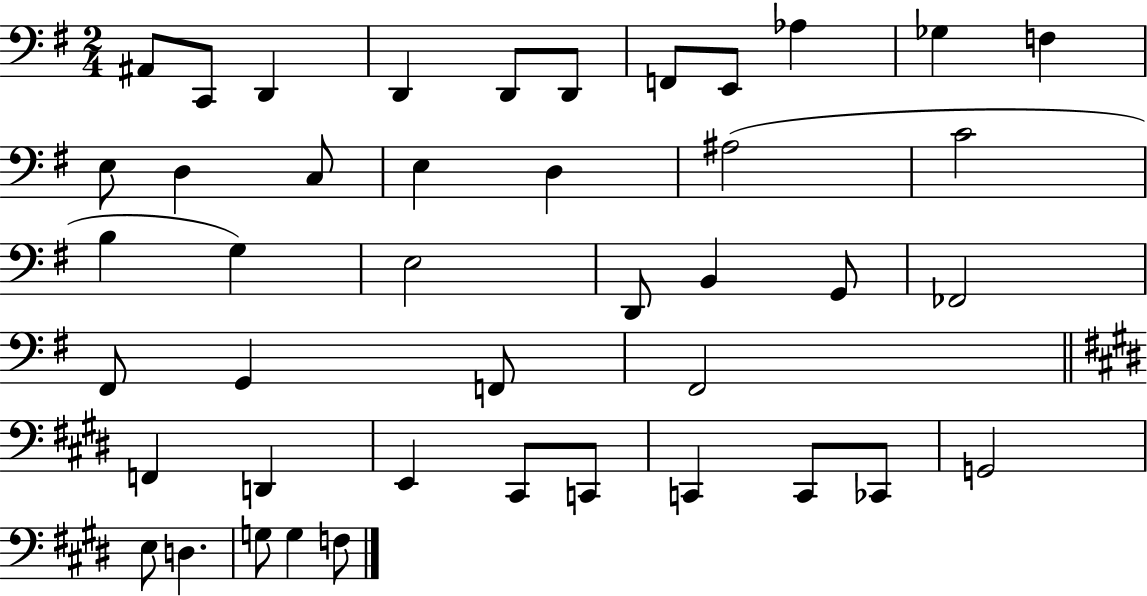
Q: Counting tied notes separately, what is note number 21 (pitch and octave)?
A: E3